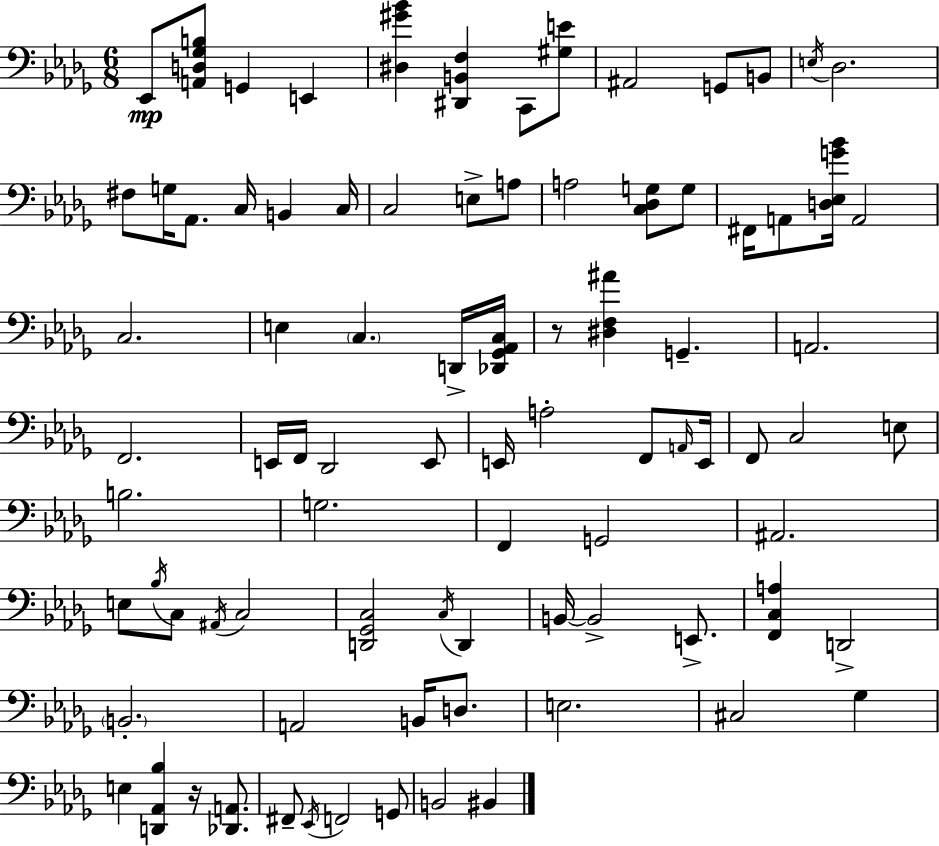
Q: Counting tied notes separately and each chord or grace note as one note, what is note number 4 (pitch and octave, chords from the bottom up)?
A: E2